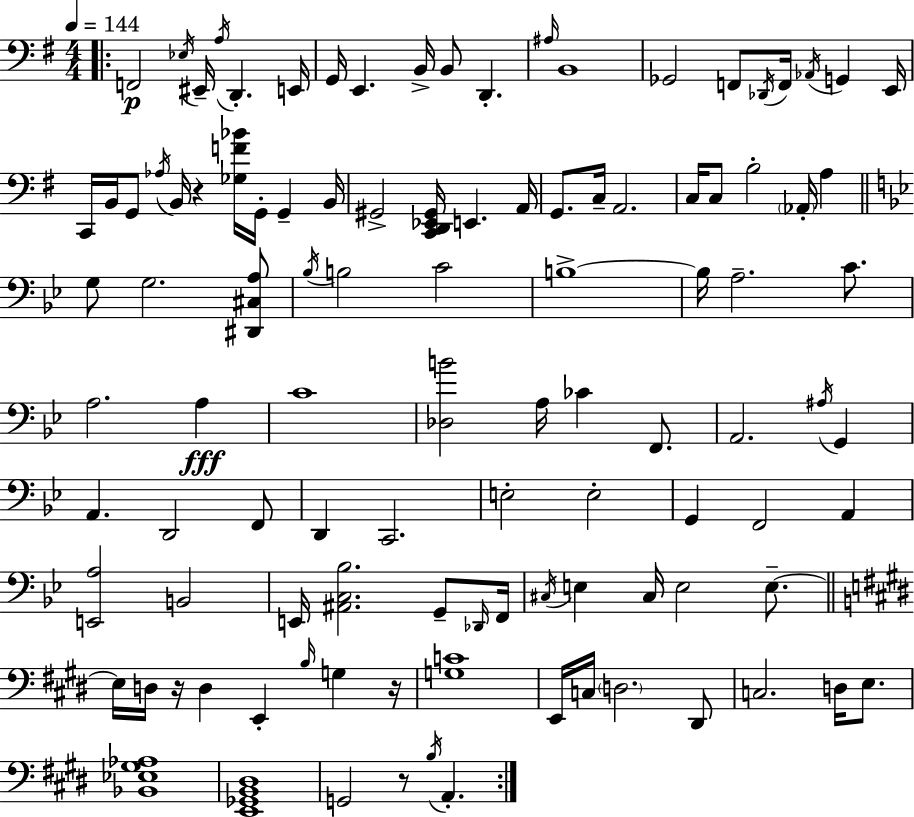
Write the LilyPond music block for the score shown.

{
  \clef bass
  \numericTimeSignature
  \time 4/4
  \key g \major
  \tempo 4 = 144
  \repeat volta 2 { \bar ".|:" f,2\p \acciaccatura { ees16 } eis,16-- \acciaccatura { a16 } d,4.-. e,16 | g,16 e,4. b,16-> b,8 d,4.-. | \grace { ais16 } b,1 | ges,2 f,8 \acciaccatura { des,16 } f,16 \acciaccatura { aes,16 } g,4 e,16 | \break c,16 b,16 g,8 \acciaccatura { aes16 } b,16 r4 <ges f' bes'>16 g,16-. g,4-- b,16 | gis,2-> <c, d, ees, gis,>16 e,4. a,16 | g,8. c16-- a,2. | c16 c8 b2-. \parenthesize aes,16-. a4 | \break \bar "||" \break \key bes \major g8 g2. <dis, cis a>8 | \acciaccatura { bes16 } b2 c'2 | b1->~ | b16 a2.-- c'8. | \break a2. a4\fff | c'1 | <des b'>2 a16 ces'4 f,8. | a,2. \acciaccatura { ais16 } g,4 | \break a,4. d,2 f,8 | d,4 c,2. | e2-. e2-. | g,4 f,2 a,4 | \break <e, a>2 b,2 | e,16 <ais, c bes>2. g,8-- \grace { des,16 } f,16 | \acciaccatura { cis16 } e4 cis16 e2 e8.--~ | \bar "||" \break \key e \major e16 d16 r16 d4 e,4-. \grace { b16 } g4 r16 | <g c'>1 | e,16 c16 \parenthesize d2. dis,8 | c2. d16 e8. | \break <bes, ees gis aes>1 | <e, ges, b, dis>1 | g,2 r8 \acciaccatura { b16 } a,4.-. | }
}